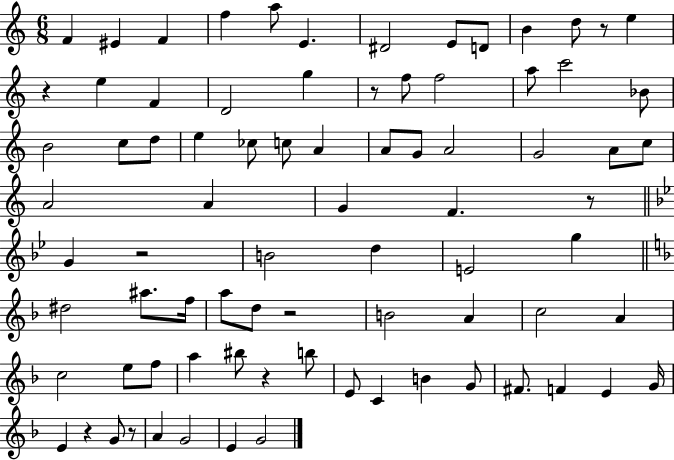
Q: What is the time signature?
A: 6/8